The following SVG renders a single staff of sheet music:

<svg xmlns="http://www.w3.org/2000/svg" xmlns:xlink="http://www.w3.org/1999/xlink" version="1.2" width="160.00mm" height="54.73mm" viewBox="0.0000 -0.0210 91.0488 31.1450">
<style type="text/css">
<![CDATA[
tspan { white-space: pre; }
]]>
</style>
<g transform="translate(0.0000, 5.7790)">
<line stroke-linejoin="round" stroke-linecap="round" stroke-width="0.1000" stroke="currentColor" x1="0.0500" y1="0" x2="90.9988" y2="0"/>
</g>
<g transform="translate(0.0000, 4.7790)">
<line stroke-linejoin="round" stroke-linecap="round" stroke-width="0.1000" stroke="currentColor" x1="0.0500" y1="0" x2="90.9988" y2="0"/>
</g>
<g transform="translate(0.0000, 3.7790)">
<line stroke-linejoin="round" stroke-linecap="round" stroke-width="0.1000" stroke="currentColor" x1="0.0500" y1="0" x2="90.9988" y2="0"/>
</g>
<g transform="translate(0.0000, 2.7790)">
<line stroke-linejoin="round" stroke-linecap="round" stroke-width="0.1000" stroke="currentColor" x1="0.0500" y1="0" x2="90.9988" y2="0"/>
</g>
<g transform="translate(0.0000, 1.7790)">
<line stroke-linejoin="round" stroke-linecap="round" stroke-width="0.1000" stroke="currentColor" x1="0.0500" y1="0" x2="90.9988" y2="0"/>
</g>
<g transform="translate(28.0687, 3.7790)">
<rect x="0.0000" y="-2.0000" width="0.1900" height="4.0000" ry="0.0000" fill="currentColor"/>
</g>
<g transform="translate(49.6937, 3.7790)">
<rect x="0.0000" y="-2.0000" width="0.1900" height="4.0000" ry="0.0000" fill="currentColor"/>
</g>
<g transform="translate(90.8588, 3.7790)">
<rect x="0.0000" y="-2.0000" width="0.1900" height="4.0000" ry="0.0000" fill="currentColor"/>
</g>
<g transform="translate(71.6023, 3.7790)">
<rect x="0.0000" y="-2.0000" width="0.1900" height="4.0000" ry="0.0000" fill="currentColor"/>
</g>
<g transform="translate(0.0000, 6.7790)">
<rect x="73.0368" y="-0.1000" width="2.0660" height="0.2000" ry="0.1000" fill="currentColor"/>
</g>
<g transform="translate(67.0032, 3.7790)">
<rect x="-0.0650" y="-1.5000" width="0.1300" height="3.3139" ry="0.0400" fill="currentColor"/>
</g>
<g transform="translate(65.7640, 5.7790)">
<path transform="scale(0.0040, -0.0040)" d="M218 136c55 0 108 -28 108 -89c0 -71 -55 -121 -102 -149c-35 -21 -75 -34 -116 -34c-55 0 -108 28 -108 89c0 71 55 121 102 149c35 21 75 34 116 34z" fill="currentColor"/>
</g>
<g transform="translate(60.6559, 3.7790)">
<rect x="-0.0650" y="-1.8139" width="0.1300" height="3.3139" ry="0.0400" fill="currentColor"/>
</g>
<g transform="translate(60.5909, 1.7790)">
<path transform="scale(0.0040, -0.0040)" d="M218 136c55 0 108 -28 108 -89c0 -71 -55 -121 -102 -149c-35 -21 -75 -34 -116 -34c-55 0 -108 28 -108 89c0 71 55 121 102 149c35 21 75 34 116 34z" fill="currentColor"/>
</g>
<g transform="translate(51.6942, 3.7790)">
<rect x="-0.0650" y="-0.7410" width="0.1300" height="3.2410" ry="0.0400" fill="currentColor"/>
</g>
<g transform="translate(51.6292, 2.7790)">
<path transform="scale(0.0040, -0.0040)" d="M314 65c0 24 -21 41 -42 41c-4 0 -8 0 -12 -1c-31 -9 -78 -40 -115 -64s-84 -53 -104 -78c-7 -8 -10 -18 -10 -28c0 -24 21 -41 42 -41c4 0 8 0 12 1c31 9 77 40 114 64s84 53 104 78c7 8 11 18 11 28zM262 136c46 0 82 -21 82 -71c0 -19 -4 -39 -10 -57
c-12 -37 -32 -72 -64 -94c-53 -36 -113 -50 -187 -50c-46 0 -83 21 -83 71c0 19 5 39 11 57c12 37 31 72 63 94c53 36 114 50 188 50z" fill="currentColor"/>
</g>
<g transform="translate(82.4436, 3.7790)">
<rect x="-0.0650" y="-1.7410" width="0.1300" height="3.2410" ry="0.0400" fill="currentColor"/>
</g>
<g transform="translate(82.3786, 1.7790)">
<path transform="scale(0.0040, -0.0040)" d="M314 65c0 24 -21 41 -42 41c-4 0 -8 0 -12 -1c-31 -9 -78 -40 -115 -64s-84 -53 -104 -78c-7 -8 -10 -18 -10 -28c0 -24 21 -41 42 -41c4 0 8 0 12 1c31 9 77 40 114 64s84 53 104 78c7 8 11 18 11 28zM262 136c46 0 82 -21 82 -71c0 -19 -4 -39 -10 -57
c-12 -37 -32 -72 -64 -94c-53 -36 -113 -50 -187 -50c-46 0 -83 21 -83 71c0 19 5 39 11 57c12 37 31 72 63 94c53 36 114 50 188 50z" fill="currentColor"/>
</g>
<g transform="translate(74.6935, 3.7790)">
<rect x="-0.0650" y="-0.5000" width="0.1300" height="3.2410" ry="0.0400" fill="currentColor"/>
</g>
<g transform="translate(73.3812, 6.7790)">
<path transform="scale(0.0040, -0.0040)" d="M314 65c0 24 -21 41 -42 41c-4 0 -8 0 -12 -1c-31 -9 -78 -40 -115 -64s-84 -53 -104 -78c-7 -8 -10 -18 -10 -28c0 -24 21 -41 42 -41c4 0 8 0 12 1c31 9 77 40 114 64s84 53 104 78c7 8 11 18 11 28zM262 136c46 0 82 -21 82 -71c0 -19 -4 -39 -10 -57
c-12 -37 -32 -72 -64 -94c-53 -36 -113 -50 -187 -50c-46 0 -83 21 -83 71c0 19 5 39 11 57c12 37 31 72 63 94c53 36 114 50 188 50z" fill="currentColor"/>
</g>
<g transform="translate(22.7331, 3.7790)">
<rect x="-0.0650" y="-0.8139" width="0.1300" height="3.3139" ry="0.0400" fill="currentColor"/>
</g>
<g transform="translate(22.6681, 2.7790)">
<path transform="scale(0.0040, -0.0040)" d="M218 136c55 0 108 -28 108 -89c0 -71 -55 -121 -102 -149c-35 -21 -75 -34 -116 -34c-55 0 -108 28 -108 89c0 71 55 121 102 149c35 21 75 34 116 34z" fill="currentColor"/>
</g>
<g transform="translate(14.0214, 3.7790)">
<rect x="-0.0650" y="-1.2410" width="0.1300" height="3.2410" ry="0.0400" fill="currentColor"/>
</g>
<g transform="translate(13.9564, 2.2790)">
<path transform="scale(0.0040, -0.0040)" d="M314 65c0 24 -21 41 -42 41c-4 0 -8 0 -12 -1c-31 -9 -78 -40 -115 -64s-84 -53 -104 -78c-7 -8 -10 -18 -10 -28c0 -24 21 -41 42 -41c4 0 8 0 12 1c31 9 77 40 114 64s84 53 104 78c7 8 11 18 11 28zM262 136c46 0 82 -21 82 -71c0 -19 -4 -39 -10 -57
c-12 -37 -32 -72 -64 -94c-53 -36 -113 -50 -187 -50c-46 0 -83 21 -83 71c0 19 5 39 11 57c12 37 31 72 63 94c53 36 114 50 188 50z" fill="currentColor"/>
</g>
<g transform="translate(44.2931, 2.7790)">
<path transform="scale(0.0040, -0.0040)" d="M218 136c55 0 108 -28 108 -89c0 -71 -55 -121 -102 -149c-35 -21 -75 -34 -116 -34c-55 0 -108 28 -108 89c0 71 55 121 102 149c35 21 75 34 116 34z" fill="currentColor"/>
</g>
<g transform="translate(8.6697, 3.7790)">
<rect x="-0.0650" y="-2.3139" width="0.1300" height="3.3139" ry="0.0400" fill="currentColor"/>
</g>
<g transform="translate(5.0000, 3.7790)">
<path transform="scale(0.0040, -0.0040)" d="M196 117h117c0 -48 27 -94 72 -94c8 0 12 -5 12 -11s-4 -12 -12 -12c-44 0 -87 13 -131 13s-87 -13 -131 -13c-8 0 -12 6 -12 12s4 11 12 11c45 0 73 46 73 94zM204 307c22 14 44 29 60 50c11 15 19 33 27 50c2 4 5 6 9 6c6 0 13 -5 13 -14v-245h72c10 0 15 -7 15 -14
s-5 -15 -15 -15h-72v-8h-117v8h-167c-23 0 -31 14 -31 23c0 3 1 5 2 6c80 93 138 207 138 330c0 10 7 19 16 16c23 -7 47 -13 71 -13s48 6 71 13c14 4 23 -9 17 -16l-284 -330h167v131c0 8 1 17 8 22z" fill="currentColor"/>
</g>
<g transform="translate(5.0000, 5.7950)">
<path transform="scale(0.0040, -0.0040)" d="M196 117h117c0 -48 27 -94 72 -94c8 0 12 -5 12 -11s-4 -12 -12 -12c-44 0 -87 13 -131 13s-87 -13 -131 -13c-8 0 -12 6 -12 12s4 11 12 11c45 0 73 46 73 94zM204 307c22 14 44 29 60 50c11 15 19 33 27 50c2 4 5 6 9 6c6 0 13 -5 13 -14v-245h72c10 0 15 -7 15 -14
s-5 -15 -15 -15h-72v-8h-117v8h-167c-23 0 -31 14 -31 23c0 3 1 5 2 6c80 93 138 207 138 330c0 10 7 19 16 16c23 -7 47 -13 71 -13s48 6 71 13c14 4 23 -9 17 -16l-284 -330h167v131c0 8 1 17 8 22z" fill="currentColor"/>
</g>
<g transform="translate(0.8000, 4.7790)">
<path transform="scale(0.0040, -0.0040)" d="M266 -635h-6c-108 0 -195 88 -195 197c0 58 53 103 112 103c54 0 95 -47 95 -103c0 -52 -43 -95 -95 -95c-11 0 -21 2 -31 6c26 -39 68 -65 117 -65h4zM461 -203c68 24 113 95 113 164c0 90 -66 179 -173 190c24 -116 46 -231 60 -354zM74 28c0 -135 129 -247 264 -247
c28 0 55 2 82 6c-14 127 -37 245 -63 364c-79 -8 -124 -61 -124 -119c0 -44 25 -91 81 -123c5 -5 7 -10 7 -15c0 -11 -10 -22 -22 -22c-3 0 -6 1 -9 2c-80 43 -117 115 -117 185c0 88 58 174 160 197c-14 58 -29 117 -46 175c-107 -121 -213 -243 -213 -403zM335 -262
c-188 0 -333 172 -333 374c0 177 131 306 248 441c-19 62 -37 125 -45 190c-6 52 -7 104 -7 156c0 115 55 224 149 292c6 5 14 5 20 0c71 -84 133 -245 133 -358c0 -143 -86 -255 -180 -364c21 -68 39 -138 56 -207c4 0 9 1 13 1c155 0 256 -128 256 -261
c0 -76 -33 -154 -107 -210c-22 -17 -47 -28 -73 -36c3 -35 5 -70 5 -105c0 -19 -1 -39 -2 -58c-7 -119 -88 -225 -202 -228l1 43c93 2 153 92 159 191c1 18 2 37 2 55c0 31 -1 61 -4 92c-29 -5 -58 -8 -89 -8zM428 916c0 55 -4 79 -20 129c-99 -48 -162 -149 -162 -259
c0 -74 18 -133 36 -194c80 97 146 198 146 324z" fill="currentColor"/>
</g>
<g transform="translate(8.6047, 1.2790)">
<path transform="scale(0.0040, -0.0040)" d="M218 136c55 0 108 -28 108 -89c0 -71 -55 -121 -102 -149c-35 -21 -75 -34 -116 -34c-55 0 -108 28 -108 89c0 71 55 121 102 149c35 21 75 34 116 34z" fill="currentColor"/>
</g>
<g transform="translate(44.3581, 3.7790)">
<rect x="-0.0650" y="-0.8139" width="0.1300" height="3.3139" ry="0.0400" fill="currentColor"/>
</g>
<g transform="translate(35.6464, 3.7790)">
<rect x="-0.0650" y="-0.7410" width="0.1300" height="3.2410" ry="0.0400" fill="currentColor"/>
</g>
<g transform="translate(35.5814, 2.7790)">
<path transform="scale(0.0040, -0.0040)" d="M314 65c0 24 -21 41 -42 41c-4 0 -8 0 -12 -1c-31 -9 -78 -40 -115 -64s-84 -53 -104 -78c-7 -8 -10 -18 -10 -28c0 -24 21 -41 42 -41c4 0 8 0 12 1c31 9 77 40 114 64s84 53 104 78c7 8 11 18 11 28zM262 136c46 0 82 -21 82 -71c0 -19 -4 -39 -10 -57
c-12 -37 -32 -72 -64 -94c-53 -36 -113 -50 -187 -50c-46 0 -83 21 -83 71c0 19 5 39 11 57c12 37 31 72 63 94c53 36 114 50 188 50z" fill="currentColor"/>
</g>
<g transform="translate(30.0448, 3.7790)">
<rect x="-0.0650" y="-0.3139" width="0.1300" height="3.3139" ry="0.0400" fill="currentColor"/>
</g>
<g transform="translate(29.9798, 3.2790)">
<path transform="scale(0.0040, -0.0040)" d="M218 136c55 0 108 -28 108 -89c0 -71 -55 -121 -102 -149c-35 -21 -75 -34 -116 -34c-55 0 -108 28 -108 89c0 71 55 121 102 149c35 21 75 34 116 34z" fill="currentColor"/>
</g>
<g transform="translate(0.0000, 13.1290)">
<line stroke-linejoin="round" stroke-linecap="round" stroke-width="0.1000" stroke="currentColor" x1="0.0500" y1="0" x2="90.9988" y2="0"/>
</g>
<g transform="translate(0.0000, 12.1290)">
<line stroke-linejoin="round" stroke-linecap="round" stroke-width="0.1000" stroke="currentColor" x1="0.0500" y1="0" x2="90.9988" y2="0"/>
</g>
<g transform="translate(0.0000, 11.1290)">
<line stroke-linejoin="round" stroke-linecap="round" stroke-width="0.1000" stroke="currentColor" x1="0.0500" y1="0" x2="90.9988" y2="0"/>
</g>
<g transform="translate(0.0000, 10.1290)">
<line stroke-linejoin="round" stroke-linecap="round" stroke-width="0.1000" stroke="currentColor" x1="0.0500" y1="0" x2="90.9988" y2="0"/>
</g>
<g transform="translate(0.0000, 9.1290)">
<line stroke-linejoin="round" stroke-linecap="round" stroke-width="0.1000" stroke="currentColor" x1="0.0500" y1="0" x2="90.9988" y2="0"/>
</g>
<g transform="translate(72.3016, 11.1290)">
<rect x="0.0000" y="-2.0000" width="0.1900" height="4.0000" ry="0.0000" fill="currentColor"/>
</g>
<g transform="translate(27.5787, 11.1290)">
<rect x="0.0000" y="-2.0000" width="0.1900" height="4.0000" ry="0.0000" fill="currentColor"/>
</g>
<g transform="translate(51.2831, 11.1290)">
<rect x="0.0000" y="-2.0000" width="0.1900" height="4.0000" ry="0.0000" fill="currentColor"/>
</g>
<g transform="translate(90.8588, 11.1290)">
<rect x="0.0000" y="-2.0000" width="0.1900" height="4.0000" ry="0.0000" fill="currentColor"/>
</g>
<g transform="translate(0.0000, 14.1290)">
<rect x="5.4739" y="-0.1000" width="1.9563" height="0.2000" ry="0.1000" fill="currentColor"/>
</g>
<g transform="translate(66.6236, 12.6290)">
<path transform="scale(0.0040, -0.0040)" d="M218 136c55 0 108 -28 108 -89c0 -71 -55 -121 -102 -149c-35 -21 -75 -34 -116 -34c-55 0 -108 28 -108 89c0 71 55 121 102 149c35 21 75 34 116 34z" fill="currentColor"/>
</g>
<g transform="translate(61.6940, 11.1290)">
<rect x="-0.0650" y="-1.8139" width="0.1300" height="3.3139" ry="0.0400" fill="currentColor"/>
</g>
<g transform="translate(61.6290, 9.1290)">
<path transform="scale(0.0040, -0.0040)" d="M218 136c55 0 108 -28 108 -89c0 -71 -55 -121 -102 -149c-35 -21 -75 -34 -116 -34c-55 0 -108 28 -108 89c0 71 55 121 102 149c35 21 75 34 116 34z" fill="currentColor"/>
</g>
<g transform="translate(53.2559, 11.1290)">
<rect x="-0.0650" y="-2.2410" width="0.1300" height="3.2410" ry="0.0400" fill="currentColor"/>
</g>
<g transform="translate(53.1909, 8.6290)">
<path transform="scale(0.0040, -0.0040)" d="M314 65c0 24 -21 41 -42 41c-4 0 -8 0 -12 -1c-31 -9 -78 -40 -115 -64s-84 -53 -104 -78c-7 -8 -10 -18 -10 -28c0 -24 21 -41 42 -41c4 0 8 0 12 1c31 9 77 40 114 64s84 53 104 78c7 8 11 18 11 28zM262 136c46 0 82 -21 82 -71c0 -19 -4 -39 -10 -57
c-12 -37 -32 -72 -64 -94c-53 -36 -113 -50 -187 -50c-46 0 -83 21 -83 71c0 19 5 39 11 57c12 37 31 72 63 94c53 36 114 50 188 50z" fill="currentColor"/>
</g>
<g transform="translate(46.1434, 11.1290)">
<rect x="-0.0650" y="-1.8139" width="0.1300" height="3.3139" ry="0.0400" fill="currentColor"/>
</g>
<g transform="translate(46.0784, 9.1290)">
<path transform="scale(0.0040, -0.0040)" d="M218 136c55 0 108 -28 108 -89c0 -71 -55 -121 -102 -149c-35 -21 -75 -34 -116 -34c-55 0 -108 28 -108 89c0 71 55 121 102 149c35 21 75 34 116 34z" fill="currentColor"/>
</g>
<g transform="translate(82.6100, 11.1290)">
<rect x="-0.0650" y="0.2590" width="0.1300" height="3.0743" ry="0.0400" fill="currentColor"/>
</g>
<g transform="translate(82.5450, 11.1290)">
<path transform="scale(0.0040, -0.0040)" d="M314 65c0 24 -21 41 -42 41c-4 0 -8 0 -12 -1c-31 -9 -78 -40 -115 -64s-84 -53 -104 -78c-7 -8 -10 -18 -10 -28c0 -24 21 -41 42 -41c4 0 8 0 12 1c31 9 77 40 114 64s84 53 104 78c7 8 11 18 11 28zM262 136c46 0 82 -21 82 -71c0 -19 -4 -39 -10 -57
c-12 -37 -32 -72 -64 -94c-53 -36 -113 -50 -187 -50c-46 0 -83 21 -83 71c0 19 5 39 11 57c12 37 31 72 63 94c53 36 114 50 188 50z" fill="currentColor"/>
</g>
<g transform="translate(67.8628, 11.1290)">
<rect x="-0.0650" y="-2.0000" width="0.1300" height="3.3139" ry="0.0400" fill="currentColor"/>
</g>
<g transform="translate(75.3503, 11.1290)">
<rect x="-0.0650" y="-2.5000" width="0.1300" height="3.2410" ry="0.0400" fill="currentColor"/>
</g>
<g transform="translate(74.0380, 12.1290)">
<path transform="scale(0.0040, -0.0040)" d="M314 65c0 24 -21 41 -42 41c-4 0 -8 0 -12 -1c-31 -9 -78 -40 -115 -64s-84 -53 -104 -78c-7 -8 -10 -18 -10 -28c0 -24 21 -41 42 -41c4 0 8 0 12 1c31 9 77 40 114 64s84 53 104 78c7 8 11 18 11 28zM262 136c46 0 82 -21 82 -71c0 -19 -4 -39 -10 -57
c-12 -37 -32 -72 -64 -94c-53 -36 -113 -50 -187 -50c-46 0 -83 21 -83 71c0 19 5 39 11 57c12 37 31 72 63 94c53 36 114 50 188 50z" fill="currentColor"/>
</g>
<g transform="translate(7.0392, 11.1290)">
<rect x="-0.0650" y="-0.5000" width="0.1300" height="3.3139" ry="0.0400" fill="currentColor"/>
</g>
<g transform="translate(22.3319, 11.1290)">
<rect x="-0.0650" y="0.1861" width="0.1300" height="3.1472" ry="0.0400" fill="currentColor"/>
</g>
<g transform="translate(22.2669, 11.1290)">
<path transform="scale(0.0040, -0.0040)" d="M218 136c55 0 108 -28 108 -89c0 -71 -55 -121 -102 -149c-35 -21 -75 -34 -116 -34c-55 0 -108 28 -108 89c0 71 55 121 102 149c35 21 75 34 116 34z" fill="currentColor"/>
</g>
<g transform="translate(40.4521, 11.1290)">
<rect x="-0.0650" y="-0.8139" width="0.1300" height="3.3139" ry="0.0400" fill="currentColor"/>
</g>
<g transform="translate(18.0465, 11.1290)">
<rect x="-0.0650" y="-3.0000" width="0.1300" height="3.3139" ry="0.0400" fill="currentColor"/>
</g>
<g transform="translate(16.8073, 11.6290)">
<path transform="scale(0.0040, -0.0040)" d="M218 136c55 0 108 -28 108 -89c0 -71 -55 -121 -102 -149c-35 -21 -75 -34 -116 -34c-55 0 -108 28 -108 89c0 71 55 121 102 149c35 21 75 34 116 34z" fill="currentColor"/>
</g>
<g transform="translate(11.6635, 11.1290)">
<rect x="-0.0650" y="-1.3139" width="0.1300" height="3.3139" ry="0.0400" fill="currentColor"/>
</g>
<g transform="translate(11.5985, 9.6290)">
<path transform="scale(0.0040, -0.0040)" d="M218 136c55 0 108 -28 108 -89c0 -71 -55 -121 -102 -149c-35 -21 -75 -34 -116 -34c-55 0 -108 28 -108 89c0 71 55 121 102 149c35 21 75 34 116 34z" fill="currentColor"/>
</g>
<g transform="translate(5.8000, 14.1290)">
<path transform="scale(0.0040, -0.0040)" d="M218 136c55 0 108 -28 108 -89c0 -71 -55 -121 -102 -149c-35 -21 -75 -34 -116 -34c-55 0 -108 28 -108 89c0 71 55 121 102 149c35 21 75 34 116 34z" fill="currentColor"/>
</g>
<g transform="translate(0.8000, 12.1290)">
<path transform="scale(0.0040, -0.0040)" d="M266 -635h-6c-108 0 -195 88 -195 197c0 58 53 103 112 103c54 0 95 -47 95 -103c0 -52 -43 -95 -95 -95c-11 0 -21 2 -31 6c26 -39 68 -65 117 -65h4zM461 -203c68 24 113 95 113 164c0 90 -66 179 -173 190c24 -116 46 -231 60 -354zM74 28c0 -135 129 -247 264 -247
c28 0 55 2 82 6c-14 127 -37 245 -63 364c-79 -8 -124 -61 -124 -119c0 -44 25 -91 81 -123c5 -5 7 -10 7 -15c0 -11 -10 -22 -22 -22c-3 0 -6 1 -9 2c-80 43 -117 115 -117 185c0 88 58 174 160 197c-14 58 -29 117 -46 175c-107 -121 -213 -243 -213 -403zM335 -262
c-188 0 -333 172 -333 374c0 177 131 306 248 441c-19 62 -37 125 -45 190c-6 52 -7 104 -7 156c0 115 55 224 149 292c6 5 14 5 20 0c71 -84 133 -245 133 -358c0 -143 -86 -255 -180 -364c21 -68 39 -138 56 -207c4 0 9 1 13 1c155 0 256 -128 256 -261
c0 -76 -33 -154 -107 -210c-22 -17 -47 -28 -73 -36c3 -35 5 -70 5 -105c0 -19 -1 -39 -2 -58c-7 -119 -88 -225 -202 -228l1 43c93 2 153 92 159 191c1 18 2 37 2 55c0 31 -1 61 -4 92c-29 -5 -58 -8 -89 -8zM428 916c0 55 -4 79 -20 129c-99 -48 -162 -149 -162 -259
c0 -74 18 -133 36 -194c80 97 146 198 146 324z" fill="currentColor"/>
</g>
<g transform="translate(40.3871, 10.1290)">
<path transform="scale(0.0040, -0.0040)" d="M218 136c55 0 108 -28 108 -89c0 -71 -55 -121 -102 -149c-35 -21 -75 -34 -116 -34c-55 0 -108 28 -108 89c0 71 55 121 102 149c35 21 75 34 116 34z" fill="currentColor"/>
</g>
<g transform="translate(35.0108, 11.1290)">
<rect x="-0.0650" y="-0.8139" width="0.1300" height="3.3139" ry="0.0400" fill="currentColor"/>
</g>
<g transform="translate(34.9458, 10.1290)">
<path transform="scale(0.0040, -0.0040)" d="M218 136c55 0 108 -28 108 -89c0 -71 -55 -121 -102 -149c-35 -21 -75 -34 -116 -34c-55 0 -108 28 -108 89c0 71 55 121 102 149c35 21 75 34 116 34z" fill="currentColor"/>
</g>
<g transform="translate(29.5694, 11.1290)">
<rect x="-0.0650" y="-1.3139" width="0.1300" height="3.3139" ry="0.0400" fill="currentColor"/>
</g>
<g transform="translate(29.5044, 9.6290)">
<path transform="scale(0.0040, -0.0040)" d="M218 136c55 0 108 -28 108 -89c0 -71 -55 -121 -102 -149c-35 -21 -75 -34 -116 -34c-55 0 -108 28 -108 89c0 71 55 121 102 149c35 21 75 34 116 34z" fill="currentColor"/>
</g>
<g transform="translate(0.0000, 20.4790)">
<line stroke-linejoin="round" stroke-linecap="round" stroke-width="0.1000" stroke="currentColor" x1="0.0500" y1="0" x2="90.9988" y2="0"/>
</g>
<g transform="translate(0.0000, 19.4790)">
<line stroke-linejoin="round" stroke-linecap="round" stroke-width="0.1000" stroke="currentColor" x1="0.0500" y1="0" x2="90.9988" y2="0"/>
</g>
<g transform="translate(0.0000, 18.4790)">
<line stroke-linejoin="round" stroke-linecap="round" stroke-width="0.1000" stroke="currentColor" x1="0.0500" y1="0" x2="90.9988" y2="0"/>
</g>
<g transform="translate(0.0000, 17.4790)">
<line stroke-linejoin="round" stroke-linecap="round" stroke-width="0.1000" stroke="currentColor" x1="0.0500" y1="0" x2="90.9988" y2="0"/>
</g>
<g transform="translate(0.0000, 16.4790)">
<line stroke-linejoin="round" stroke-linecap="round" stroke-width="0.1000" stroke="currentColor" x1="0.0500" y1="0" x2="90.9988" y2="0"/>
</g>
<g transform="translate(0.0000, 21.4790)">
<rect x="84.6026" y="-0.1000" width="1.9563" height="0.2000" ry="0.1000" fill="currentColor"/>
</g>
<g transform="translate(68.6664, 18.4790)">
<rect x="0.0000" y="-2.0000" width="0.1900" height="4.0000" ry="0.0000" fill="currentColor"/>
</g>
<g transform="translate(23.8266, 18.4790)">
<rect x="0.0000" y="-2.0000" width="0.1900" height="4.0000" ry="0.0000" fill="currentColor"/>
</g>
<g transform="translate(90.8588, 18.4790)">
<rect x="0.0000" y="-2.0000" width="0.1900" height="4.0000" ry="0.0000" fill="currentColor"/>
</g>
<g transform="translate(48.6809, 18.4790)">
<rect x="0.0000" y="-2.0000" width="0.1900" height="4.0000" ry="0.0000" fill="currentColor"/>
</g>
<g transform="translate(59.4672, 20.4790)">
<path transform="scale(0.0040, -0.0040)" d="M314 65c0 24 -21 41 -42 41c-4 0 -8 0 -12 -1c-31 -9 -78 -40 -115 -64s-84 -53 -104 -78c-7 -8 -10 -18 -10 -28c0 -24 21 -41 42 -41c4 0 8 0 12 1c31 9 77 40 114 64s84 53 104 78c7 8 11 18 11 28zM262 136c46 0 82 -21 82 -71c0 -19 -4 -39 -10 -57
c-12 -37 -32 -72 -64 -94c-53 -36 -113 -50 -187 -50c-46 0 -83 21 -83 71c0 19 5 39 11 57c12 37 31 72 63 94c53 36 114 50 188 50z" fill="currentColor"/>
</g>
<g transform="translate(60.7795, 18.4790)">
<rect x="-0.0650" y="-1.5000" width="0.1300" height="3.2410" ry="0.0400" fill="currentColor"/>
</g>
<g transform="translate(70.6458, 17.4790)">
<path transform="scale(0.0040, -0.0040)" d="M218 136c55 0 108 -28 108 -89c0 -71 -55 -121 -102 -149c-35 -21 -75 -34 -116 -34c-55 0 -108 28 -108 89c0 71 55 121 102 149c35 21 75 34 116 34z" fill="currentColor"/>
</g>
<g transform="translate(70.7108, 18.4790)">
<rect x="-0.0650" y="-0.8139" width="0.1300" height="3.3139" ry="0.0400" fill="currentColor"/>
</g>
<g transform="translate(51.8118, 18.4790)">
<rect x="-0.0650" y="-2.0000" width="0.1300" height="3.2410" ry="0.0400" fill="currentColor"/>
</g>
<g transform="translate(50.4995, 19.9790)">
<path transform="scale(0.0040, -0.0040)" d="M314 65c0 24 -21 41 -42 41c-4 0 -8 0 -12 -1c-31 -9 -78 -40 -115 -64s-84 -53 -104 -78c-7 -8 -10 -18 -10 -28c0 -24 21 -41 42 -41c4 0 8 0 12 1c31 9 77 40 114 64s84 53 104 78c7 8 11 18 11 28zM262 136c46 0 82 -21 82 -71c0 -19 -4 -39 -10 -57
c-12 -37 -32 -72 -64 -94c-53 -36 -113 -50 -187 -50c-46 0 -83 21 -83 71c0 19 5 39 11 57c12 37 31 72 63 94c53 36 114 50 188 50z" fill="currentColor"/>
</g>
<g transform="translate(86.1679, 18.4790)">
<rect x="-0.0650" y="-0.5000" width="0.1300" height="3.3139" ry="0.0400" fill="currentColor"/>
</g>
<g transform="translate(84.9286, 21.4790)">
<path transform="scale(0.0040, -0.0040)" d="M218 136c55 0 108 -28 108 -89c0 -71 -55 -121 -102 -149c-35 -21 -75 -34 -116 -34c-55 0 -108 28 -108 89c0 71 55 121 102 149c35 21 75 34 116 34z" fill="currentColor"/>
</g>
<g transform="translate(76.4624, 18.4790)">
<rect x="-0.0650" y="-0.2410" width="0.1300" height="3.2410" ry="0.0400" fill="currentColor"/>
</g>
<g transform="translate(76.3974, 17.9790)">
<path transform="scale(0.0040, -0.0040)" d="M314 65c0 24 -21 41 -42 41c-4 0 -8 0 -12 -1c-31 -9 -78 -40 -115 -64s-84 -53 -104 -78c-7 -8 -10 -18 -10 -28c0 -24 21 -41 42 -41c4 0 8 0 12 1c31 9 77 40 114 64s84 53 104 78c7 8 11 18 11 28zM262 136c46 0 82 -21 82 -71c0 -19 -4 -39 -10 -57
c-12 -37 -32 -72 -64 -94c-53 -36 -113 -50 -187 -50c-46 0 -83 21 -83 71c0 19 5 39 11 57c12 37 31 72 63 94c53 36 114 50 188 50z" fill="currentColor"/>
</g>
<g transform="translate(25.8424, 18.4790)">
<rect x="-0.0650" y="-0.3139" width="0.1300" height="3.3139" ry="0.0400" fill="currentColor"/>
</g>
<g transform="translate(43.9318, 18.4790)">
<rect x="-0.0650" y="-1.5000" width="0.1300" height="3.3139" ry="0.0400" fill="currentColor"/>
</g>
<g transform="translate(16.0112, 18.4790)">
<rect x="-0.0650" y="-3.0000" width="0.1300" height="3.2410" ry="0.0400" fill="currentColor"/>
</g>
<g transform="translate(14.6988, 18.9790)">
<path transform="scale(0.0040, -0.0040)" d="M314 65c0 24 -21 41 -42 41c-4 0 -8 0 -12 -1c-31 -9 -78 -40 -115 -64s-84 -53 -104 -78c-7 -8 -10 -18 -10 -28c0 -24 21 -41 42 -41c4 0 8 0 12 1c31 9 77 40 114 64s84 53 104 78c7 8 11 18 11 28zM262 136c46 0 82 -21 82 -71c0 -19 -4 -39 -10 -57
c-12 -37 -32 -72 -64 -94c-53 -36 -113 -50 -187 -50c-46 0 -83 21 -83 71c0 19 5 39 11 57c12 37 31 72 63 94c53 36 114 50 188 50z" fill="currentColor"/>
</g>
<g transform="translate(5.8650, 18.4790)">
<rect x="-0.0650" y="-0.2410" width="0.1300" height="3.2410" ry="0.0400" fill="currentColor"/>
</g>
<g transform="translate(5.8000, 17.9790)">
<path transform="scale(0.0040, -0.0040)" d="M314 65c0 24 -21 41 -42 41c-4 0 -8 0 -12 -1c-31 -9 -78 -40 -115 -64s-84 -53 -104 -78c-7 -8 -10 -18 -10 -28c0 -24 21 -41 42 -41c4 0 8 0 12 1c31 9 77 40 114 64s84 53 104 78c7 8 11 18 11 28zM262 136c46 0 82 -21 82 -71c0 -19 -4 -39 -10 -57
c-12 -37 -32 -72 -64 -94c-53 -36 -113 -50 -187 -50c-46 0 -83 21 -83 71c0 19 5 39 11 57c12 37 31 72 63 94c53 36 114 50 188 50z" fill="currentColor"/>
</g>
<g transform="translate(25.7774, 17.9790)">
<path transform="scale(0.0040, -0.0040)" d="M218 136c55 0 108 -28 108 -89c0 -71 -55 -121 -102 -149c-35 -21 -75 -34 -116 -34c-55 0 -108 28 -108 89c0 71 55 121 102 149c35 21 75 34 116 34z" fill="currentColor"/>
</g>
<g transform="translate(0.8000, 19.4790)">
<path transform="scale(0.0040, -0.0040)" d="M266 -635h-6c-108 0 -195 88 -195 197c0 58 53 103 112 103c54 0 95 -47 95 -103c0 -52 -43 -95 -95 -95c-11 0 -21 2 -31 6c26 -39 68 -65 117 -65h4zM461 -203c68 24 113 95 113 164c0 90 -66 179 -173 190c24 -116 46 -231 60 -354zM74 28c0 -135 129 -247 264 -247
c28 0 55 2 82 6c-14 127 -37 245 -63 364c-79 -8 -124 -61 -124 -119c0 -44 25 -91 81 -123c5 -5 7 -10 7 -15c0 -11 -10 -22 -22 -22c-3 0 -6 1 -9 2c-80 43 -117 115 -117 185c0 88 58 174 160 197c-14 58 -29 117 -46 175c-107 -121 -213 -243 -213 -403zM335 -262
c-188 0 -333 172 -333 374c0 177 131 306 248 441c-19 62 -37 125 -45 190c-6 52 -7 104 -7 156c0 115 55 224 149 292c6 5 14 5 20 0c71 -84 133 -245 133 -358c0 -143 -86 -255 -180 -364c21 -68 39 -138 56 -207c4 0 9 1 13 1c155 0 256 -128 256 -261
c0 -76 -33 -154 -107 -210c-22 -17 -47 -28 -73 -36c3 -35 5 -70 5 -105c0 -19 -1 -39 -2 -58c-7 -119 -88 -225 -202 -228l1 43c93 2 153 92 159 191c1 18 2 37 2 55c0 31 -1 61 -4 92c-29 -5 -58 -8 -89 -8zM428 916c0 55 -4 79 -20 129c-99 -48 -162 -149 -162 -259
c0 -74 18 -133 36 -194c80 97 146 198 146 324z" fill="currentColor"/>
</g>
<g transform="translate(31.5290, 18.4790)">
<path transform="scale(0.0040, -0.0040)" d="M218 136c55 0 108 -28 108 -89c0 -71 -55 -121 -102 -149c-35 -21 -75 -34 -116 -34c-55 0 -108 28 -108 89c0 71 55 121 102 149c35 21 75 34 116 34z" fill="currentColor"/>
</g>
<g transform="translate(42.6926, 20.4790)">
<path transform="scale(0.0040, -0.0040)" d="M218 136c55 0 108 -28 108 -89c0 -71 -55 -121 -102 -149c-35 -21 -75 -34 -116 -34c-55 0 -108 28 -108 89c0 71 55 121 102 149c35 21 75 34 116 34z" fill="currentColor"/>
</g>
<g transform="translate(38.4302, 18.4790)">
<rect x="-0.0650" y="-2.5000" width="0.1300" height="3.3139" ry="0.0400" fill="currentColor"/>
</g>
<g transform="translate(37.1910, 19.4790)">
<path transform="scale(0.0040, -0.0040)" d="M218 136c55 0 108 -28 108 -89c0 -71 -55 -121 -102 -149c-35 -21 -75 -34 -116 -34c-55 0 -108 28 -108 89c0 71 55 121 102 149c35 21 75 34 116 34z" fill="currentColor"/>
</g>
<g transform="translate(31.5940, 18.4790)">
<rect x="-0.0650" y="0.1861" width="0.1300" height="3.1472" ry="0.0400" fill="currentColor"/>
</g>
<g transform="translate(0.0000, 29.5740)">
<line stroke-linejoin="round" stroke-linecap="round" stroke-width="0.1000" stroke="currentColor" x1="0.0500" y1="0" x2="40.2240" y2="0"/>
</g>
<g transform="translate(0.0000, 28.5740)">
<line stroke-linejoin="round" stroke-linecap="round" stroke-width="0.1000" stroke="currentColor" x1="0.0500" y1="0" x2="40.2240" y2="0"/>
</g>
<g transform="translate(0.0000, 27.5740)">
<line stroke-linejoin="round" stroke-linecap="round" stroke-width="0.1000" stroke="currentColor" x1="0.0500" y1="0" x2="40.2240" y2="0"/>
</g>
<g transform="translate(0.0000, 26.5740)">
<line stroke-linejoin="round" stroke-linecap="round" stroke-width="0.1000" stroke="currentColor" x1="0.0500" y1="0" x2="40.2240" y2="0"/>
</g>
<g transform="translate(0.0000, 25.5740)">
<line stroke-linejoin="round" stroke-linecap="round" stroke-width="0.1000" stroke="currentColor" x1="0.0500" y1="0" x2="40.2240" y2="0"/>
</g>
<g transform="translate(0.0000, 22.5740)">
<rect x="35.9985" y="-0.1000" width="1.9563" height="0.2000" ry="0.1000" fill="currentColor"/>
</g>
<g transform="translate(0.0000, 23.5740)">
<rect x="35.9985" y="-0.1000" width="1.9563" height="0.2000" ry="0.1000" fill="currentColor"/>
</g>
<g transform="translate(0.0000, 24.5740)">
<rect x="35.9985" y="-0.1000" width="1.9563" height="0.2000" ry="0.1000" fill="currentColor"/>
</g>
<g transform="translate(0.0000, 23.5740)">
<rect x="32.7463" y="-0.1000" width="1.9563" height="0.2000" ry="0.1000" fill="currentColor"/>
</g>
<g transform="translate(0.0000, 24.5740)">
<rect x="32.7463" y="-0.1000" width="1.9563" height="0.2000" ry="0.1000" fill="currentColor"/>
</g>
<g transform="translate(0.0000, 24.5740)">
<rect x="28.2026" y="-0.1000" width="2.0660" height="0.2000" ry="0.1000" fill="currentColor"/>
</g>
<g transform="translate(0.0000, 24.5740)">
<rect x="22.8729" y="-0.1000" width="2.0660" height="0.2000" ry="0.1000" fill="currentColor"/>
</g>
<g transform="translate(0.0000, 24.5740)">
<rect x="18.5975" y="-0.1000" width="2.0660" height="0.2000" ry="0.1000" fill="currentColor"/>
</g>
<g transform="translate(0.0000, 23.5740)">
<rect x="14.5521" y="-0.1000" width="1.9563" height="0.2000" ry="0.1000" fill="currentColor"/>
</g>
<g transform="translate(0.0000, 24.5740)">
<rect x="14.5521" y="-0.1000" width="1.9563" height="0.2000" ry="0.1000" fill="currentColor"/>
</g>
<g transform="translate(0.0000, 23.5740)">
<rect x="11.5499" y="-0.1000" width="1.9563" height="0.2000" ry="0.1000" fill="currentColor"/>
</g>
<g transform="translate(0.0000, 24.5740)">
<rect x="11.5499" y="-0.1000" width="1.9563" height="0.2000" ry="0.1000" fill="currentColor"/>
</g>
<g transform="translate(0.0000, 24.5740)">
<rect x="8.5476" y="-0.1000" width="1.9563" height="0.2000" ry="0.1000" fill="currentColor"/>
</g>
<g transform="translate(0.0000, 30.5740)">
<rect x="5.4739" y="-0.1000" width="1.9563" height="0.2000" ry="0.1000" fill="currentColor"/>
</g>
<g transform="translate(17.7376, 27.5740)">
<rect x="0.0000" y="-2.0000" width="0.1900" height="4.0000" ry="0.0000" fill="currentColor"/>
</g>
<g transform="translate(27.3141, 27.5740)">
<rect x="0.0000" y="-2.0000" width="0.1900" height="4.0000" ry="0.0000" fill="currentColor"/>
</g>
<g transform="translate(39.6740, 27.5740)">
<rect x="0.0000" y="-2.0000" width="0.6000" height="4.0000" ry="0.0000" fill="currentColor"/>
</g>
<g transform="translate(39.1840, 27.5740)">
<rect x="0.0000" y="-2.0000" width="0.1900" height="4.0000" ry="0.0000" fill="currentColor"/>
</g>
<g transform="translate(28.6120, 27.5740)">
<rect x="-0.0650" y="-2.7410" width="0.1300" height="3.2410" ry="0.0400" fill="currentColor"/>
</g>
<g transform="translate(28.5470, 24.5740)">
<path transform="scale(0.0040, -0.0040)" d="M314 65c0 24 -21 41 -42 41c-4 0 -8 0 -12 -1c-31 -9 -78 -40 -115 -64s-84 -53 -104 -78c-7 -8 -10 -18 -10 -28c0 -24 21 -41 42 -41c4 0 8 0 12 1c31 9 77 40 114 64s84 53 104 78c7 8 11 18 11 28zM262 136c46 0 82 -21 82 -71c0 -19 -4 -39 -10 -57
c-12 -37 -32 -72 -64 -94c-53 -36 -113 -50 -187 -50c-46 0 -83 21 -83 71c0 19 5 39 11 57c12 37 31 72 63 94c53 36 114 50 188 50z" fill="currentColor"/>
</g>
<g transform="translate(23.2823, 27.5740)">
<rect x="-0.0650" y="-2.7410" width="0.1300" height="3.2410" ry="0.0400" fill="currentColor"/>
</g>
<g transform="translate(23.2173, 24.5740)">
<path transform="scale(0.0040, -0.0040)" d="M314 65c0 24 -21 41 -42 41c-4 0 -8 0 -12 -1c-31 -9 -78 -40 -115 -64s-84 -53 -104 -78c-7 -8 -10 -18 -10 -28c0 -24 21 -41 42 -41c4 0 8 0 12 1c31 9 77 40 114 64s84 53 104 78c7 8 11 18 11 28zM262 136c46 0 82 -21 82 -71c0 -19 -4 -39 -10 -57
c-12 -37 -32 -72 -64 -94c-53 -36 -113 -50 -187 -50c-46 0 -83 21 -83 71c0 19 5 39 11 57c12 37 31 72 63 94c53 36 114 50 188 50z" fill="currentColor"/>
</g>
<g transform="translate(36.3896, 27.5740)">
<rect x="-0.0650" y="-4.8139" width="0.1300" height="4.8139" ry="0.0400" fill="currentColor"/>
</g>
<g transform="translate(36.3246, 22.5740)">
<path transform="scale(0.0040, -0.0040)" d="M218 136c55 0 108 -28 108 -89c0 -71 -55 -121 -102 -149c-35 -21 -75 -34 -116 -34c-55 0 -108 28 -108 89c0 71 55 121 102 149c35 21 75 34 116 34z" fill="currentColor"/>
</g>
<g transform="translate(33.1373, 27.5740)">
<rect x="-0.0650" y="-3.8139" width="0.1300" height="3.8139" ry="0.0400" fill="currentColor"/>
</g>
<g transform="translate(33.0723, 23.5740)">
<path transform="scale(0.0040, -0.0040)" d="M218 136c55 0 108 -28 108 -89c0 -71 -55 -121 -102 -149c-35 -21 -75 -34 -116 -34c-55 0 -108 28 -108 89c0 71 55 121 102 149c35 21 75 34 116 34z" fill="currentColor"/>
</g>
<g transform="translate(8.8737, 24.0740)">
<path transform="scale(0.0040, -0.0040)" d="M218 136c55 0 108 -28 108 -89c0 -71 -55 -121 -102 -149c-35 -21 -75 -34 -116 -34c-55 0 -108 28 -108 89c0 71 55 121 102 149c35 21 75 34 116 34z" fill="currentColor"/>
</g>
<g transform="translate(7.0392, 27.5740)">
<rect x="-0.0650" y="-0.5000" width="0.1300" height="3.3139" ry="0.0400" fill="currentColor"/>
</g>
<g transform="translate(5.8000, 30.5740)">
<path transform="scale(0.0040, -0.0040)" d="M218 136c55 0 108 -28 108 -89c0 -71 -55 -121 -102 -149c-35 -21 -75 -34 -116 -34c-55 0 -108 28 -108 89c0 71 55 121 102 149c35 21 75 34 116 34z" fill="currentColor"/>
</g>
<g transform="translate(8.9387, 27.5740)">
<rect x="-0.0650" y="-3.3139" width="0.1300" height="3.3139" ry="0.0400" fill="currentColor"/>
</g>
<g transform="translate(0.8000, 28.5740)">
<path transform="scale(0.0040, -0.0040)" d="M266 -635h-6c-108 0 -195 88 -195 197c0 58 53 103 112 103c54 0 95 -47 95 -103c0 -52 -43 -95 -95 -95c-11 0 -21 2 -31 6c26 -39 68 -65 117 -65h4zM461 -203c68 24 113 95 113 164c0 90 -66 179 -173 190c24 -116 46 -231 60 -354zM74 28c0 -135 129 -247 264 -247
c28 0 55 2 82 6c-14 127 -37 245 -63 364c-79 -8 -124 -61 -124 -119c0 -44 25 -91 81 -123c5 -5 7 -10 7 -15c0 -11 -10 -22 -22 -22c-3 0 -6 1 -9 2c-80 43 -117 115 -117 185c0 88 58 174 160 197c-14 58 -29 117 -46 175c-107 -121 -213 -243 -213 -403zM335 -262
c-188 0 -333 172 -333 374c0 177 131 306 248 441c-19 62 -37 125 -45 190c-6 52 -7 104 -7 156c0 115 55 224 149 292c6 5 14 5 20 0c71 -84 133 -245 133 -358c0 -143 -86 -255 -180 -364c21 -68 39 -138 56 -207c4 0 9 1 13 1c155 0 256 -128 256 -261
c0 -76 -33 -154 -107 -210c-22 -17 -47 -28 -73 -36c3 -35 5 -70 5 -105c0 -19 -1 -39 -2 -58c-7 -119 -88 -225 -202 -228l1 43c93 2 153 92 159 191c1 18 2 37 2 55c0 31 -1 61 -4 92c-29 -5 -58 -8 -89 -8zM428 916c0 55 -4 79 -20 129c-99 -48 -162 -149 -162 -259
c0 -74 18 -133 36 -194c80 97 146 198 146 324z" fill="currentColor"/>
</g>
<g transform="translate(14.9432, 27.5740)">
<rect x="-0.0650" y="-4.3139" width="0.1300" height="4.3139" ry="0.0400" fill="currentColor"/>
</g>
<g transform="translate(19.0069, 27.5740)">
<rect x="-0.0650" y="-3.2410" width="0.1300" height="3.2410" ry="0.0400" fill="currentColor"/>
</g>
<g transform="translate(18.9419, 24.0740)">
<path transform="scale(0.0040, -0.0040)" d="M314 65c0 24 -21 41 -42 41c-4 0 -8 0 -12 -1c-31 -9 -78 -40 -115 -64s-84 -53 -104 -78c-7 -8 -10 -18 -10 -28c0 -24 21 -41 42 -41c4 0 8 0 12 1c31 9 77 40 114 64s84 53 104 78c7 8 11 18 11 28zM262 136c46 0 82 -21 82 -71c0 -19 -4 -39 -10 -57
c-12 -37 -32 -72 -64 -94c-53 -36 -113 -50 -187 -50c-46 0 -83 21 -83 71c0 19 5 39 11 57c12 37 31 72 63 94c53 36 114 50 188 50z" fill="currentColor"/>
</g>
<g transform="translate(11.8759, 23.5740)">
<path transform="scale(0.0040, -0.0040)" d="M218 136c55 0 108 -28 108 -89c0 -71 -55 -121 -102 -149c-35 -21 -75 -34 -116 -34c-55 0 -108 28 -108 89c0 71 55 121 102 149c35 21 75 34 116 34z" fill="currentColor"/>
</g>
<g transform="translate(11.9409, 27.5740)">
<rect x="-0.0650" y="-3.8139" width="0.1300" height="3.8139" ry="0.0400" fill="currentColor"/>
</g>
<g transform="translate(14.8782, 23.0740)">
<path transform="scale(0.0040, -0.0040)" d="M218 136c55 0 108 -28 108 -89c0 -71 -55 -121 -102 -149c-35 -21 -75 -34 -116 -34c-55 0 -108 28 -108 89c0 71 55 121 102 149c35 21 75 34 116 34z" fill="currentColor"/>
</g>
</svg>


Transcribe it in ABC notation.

X:1
T:
M:4/4
L:1/8
K:C
g2 e4 d2 | c2 d4 d2 | d4 f2 E2 | C4 f4 |
C2 e2 A2 B2 | e2 d2 d2 f2 | g4 f2 F2 | G4 B4 |
c4 A4 | c2 B2 G2 E2 | F4 E4 | d2 c4 C2 |
C2 b2 c'2 d'2 | b4 a4 | a4 c'2 e'2 |]